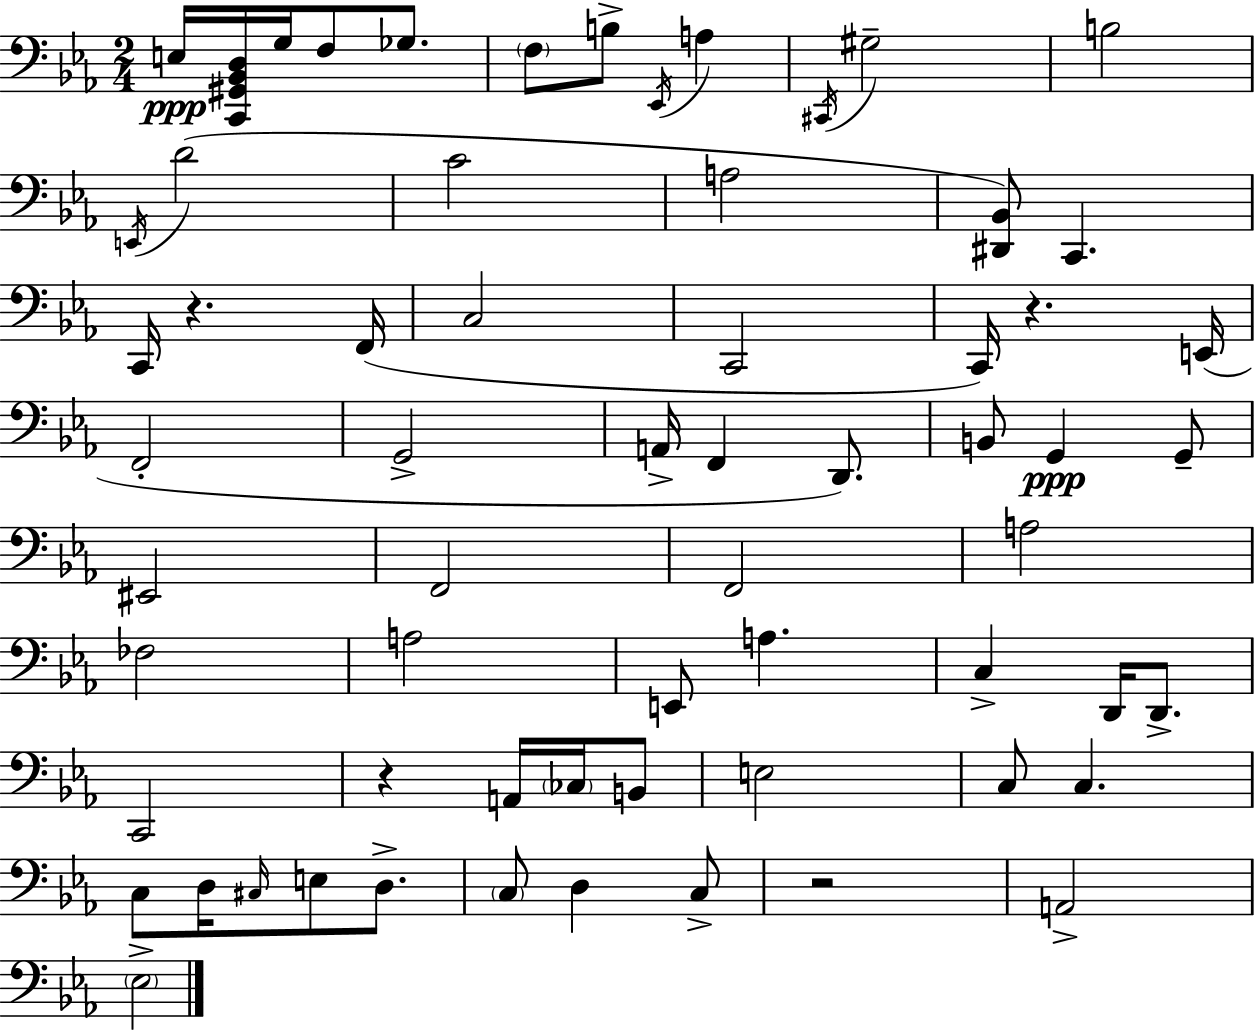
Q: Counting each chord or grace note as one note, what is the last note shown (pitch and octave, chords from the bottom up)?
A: Eb3